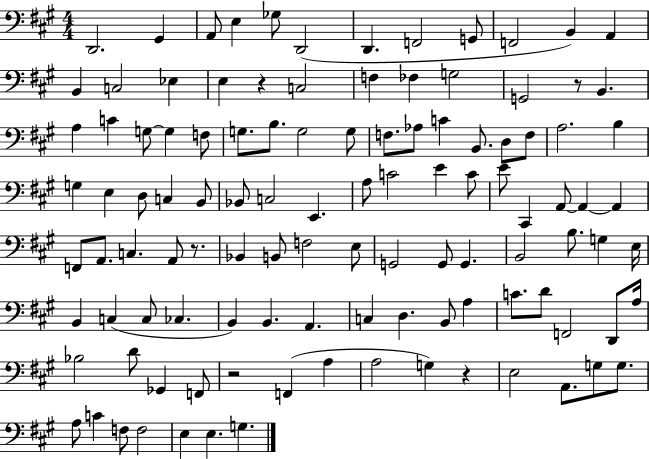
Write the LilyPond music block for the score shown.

{
  \clef bass
  \numericTimeSignature
  \time 4/4
  \key a \major
  d,2. gis,4 | a,8 e4 ges8 d,2( | d,4. f,2 g,8 | f,2 b,4) a,4 | \break b,4 c2 ees4 | e4 r4 c2 | f4 fes4 g2 | g,2 r8 b,4. | \break a4 c'4 g8~ g4 f8 | g8. b8. g2 g8 | f8. aes8 c'4 b,8. d8 f8 | a2. b4 | \break g4 e4 d8 c4 b,8 | bes,8 c2 e,4. | a8 c'2 e'4 c'8 | e'8 cis,4 a,8~ a,4~ a,4 | \break f,8 a,8. c4. a,8 r8. | bes,4 b,8 f2 e8 | g,2 g,8 g,4. | b,2 b8. g4 e16 | \break b,4 c4( c8 ces4. | b,4) b,4. a,4. | c4 d4. b,8 a4 | c'8. d'8 f,2 d,8 a16 | \break bes2 d'8 ges,4 f,8 | r2 f,4( a4 | a2 g4) r4 | e2 a,8. g8 g8. | \break a8 c'4 f8 f2 | e4 e4. g4. | \bar "|."
}